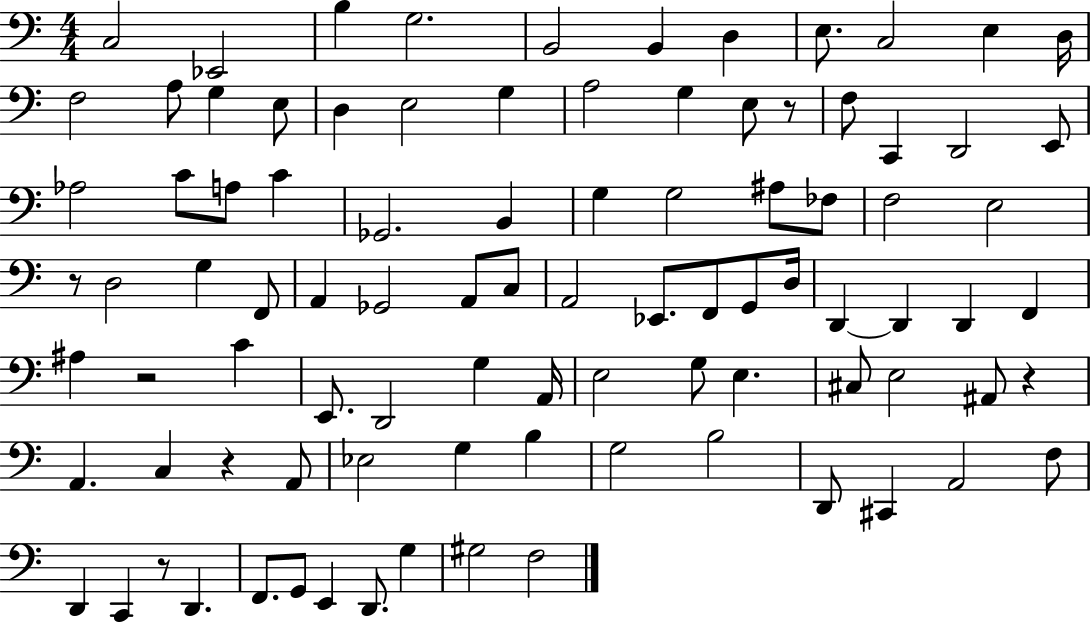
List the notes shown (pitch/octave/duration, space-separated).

C3/h Eb2/h B3/q G3/h. B2/h B2/q D3/q E3/e. C3/h E3/q D3/s F3/h A3/e G3/q E3/e D3/q E3/h G3/q A3/h G3/q E3/e R/e F3/e C2/q D2/h E2/e Ab3/h C4/e A3/e C4/q Gb2/h. B2/q G3/q G3/h A#3/e Fb3/e F3/h E3/h R/e D3/h G3/q F2/e A2/q Gb2/h A2/e C3/e A2/h Eb2/e. F2/e G2/e D3/s D2/q D2/q D2/q F2/q A#3/q R/h C4/q E2/e. D2/h G3/q A2/s E3/h G3/e E3/q. C#3/e E3/h A#2/e R/q A2/q. C3/q R/q A2/e Eb3/h G3/q B3/q G3/h B3/h D2/e C#2/q A2/h F3/e D2/q C2/q R/e D2/q. F2/e. G2/e E2/q D2/e. G3/q G#3/h F3/h